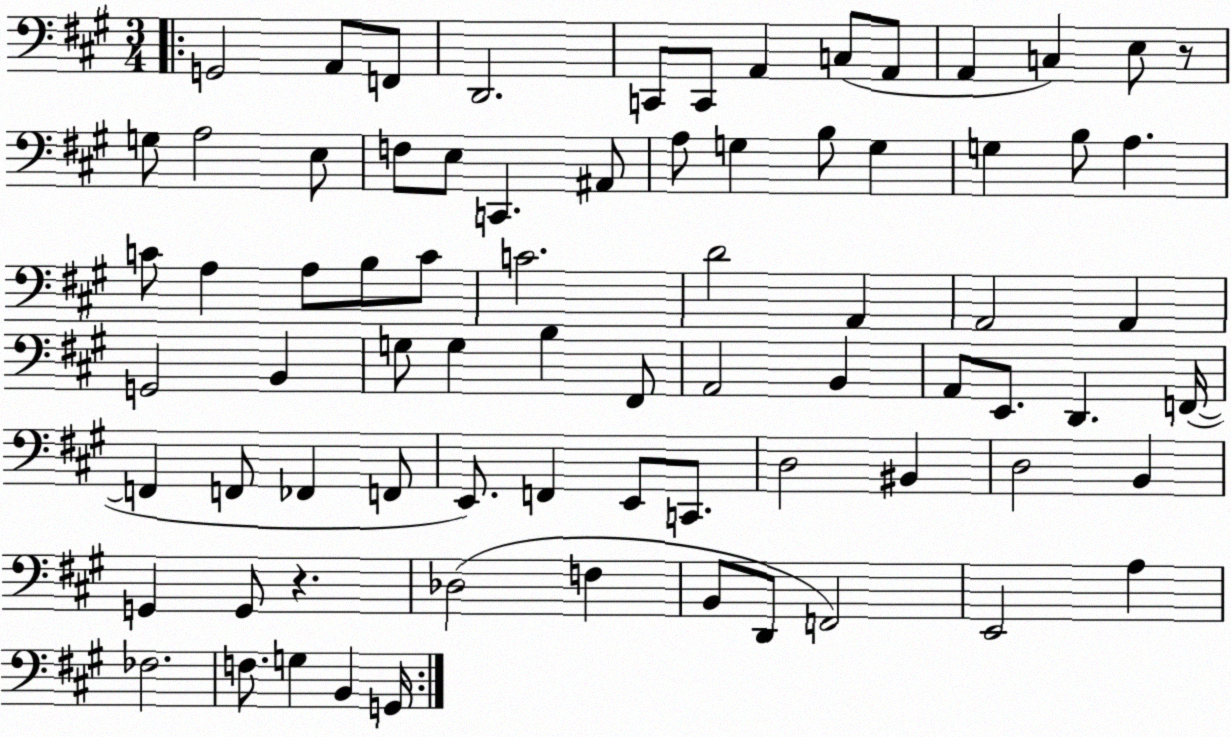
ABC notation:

X:1
T:
M:3/4
L:1/8
K:A clef=bass
|: =G,,4 A,, =F,, | D,,6 | =C,, =C,, A,,2 (=C, A,, | A,,2 =C,2) E, z |
=G, A,4 E, | =F, E, =C,,3 ^A,, | A, =G,2 B, =G,2 | =G,2 B, A,3 |
=C A,2 A, B, =C | =C6 | D4 A,,2 | A,,4 A,,2 |
=G,,4 B,,2 | =G, =G,2 B,2 F,, | A,,4 B,,2 | A,, E,,3/2 D,,3 (=F,,/2- |
=F,,2 =F,, _F,,2 =F,, | E,,3/2) =F,,2 E,, =C,,3/2 | D,4 ^B,,2 | D,4 B,,2 |
=G,,2 =G,, z3 | (_D,4 =F,2 | B,, D,, =F,,4) | E,,4 A,2 |
_F,6 | =F,3/2 =G,2 B,,2 =G,,/2 :|